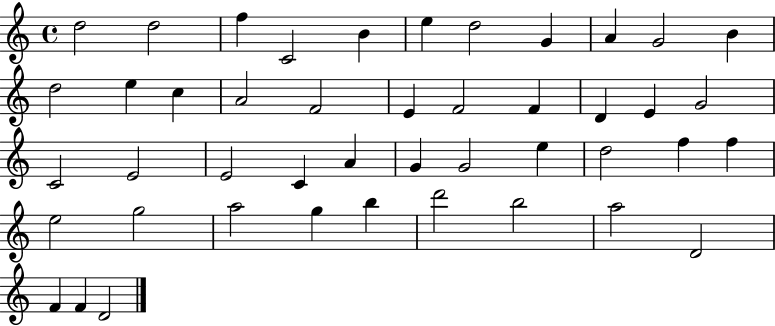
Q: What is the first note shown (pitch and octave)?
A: D5